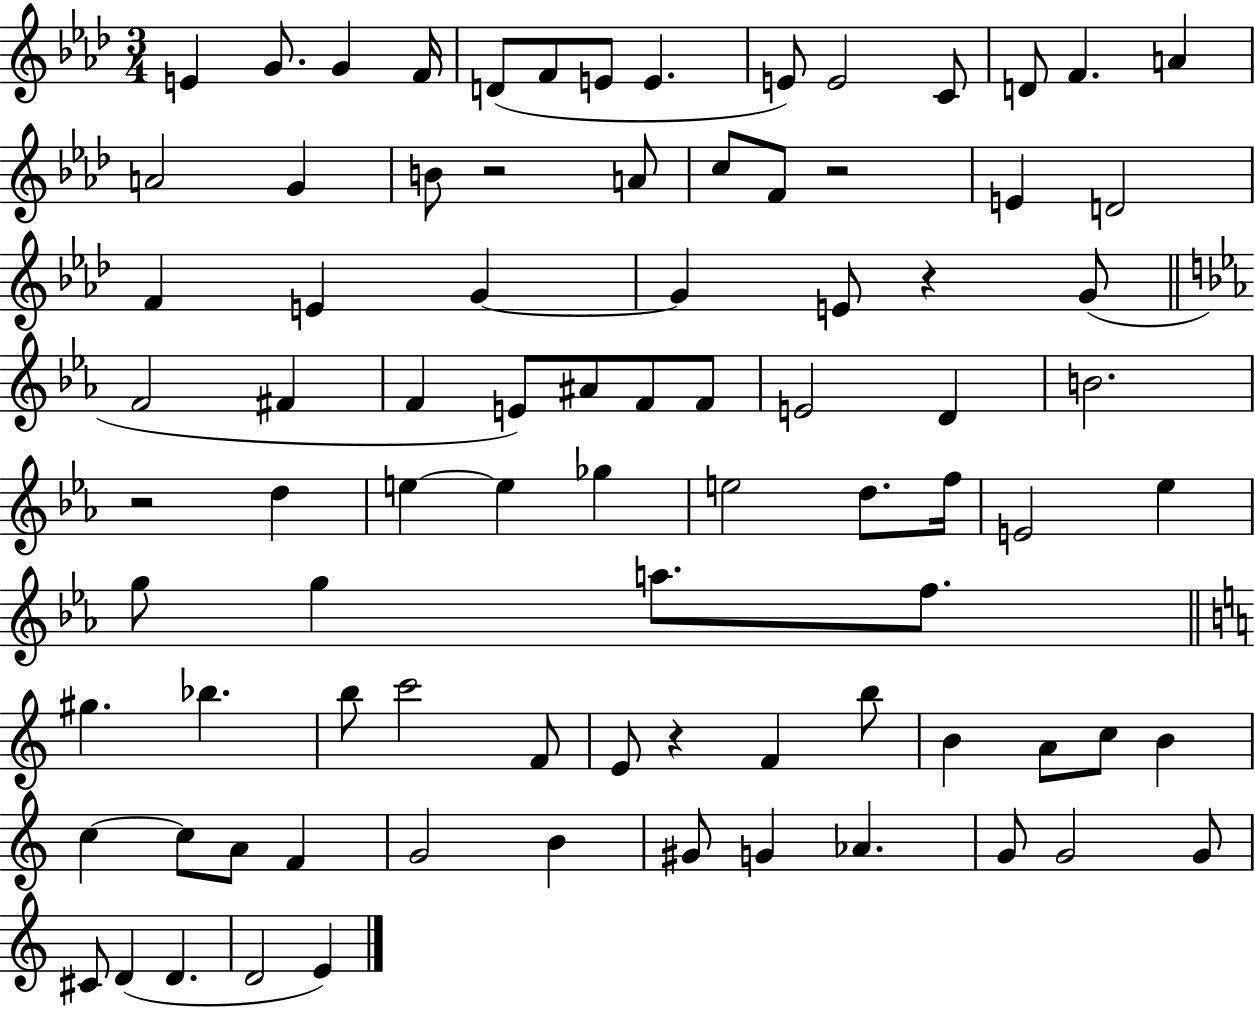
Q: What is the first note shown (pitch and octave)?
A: E4